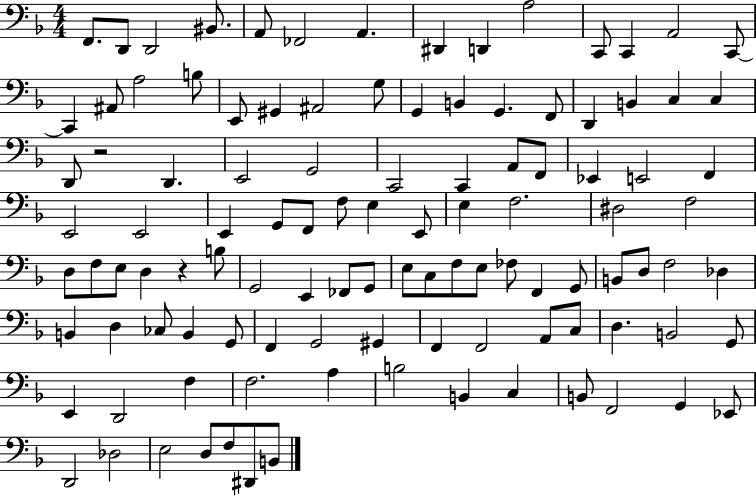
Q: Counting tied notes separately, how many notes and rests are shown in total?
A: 109